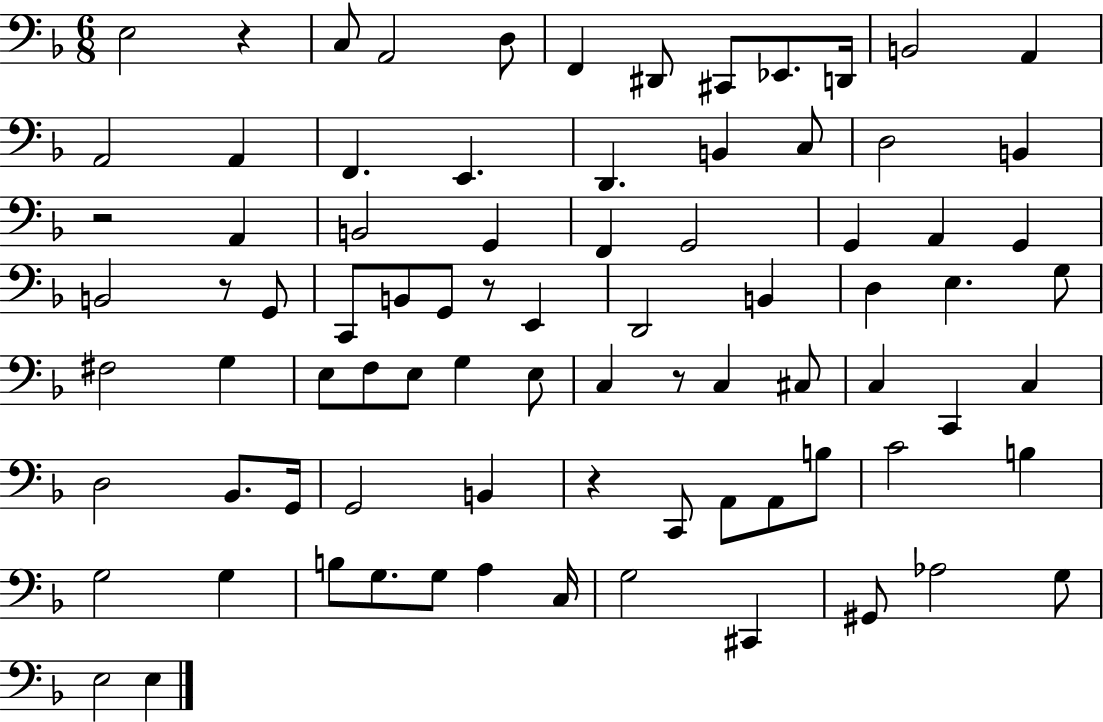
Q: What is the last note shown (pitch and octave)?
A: E3